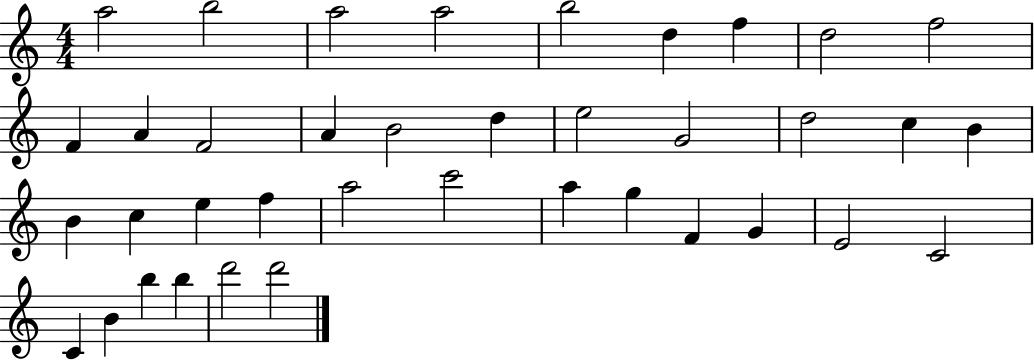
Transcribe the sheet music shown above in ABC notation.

X:1
T:
M:4/4
L:1/8
K:C
a4 b4 | a4 a4 | b4 d2 f2 | d4 f4 |
F2 A2 F4 | A2 B4 d2 | e4 G4 | d4 c2 B2 |
B2 c2 e2 f2 | a4 c'4 | a2 g2 F2 G2 | E4 C4 |
C2 B2 b2 b2 | d'4 d'4 |]